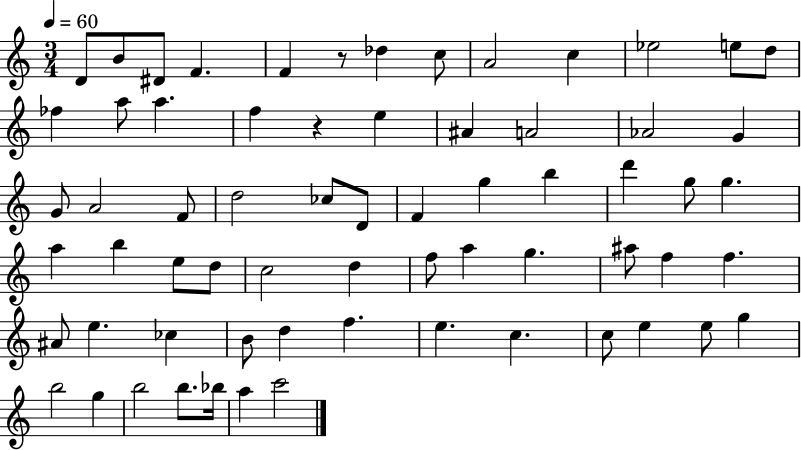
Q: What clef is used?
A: treble